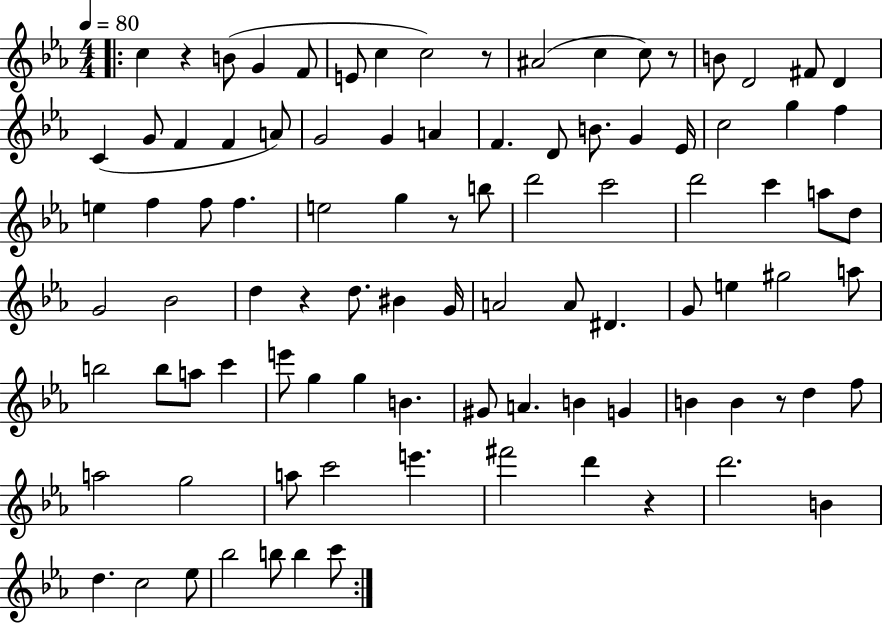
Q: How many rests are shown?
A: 7